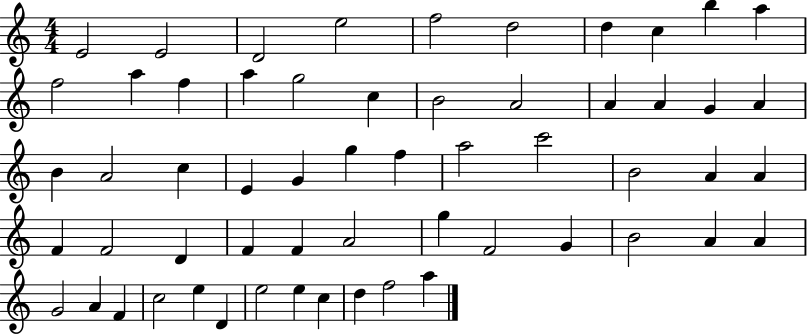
E4/h E4/h D4/h E5/h F5/h D5/h D5/q C5/q B5/q A5/q F5/h A5/q F5/q A5/q G5/h C5/q B4/h A4/h A4/q A4/q G4/q A4/q B4/q A4/h C5/q E4/q G4/q G5/q F5/q A5/h C6/h B4/h A4/q A4/q F4/q F4/h D4/q F4/q F4/q A4/h G5/q F4/h G4/q B4/h A4/q A4/q G4/h A4/q F4/q C5/h E5/q D4/q E5/h E5/q C5/q D5/q F5/h A5/q